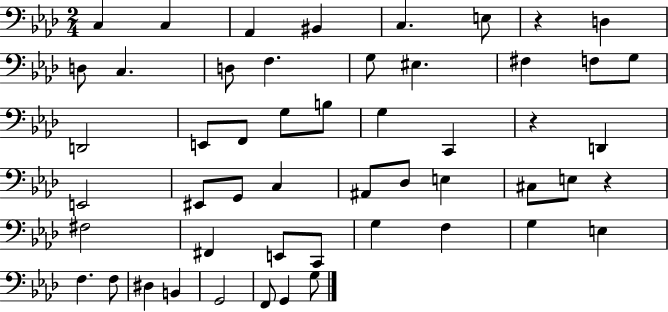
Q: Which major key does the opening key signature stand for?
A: Ab major